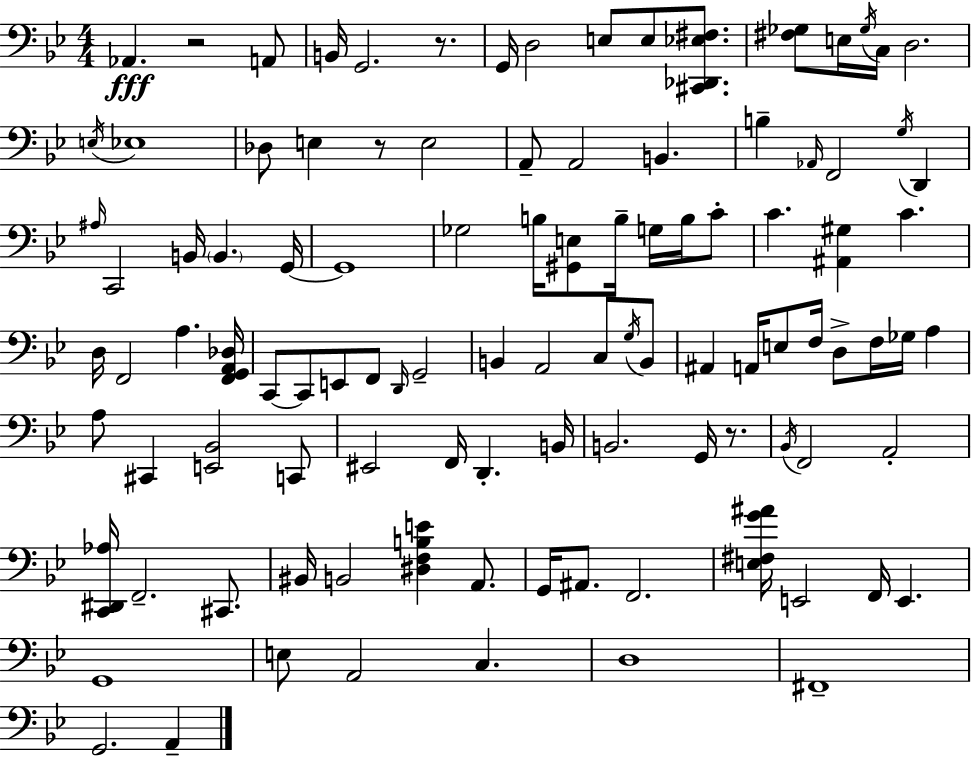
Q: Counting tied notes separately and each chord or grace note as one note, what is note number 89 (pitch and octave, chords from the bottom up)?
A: F2